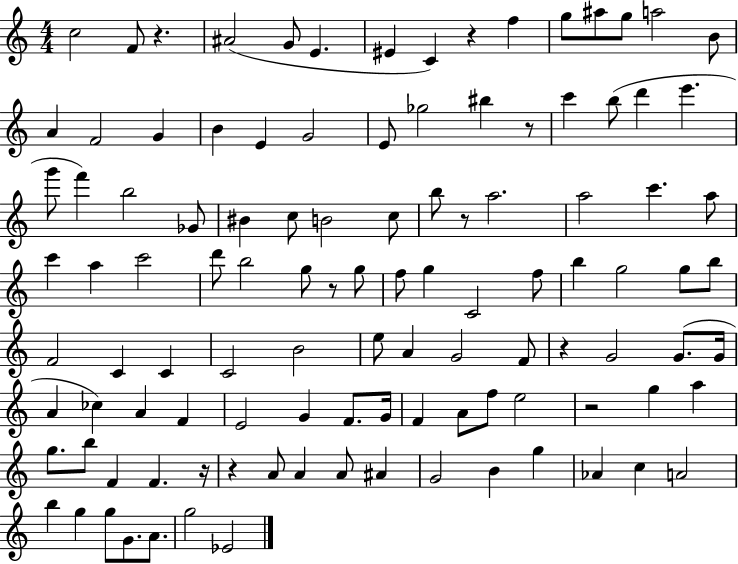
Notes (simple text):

C5/h F4/e R/q. A#4/h G4/e E4/q. E#4/q C4/q R/q F5/q G5/e A#5/e G5/e A5/h B4/e A4/q F4/h G4/q B4/q E4/q G4/h E4/e Gb5/h B#5/q R/e C6/q B5/e D6/q E6/q. G6/e F6/q B5/h Gb4/e B#4/q C5/e B4/h C5/e B5/e R/e A5/h. A5/h C6/q. A5/e C6/q A5/q C6/h D6/e B5/h G5/e R/e G5/e F5/e G5/q C4/h F5/e B5/q G5/h G5/e B5/e F4/h C4/q C4/q C4/h B4/h E5/e A4/q G4/h F4/e R/q G4/h G4/e. G4/s A4/q Cb5/q A4/q F4/q E4/h G4/q F4/e. G4/s F4/q A4/e F5/e E5/h R/h G5/q A5/q G5/e. B5/e F4/q F4/q. R/s R/q A4/e A4/q A4/e A#4/q G4/h B4/q G5/q Ab4/q C5/q A4/h B5/q G5/q G5/e G4/e. A4/e. G5/h Eb4/h